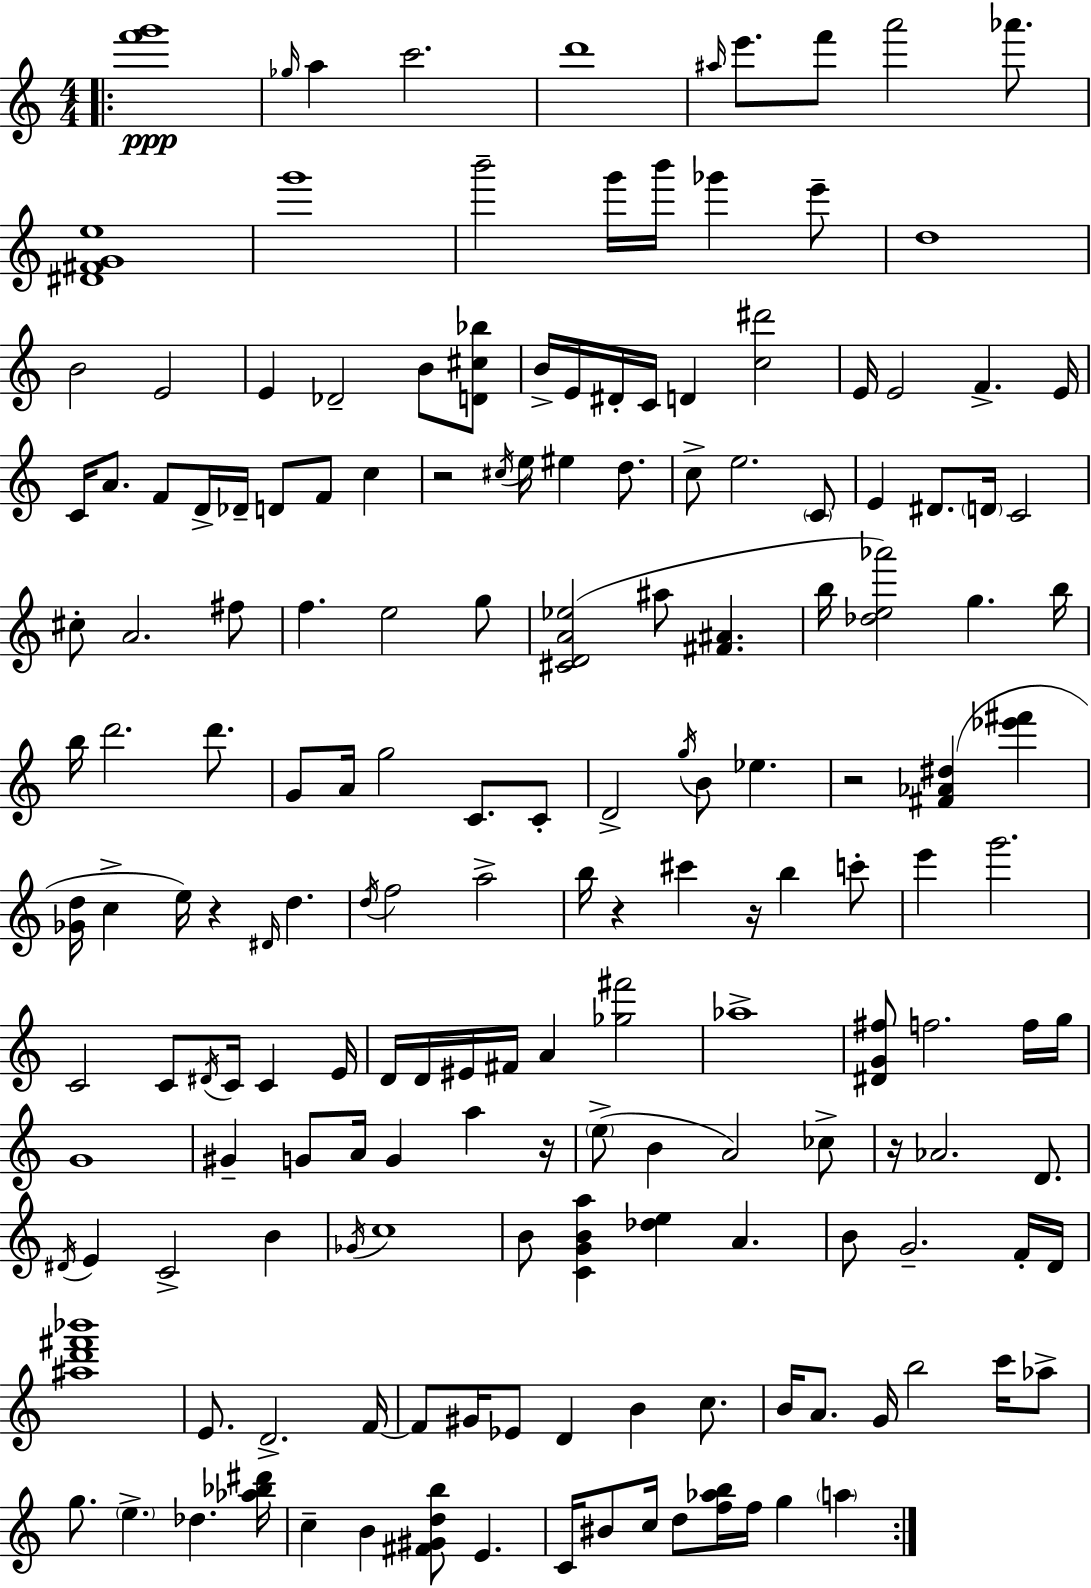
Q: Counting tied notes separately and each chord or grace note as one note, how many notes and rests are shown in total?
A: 176